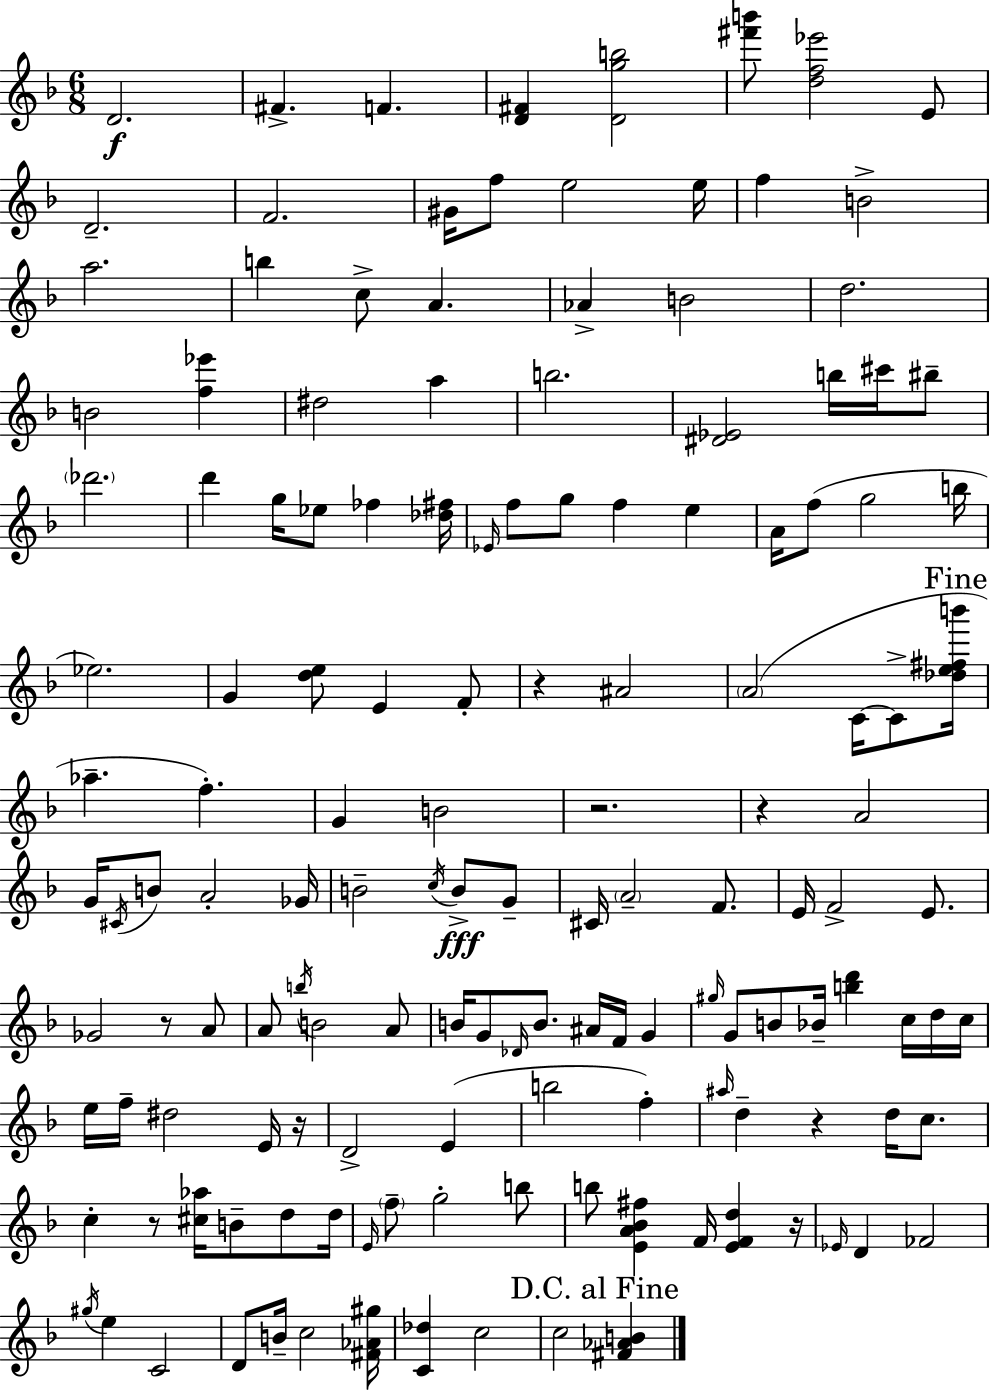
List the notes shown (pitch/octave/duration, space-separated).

D4/h. F#4/q. F4/q. [D4,F#4]/q [D4,G5,B5]/h [F#6,B6]/e [D5,F5,Eb6]/h E4/e D4/h. F4/h. G#4/s F5/e E5/h E5/s F5/q B4/h A5/h. B5/q C5/e A4/q. Ab4/q B4/h D5/h. B4/h [F5,Eb6]/q D#5/h A5/q B5/h. [D#4,Eb4]/h B5/s C#6/s B#5/e Db6/h. D6/q G5/s Eb5/e Fb5/q [Db5,F#5]/s {Eb4/s} F5/e G5/e F5/q E5/q A4/s F5/e G5/h B5/s Eb5/h. G4/q [D5,E5]/e E4/q F4/e R/q A#4/h A4/h C4/s C4/e [Db5,E5,F#5,B6]/s Ab5/q. F5/q. G4/q B4/h R/h. R/q A4/h G4/s {C#4/s} B4/e A4/h Gb4/s B4/h {C5/s} B4/e G4/e C#4/s A4/h F4/e. E4/s F4/h E4/e. Gb4/h R/e A4/e A4/e {B5/s} B4/h A4/e B4/s G4/e {Db4/s} B4/e. A#4/s F4/s G4/q {G#5/s} G4/e B4/e Bb4/s [B5,D6]/q C5/s D5/s C5/s E5/s F5/s D#5/h E4/s R/s D4/h E4/q B5/h F5/q {A#5/s} D5/q R/q D5/s C5/e. C5/q R/e [C#5,Ab5]/s B4/e D5/e D5/s {E4/s} F5/e G5/h B5/e B5/e [E4,A4,Bb4,F#5]/q F4/s [E4,F4,D5]/q R/s {Eb4/s} D4/q Fb4/h {G#5/s} E5/q C4/h D4/e B4/s C5/h [F#4,Ab4,G#5]/s [C4,Db5]/q C5/h C5/h [F#4,Ab4,B4]/q